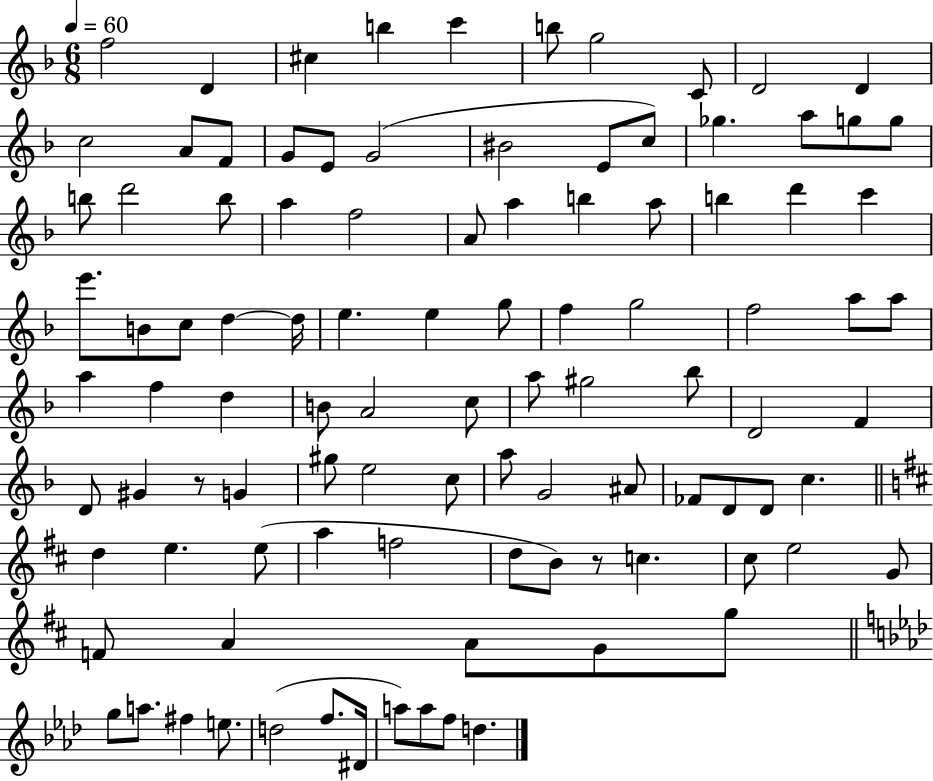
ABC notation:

X:1
T:
M:6/8
L:1/8
Q:1/4=60
K:F
f4 D2 | ^c2 =b2 =c'2 | =b g4 C | D4 D2 |
c4 A F | G E (G4 | ^B4 E c) | _g3 a =g =g |
=b d'4 =b | a2 f4 | A a2 =b2 a | =b2 d'2 c'2 |
e'3/2 =B c d2- d/2 | e3 e2 g | f2 g4 | f4 a a |
a2 f2 d2 | =B A4 c | a ^g4 b | D4 F2 |
D ^G2 z =G2 | ^g e4 c | a G4 ^A | _F D D c3 ||
K:D
d2 e3 (e | a2 =f4 | d B) z =c3 | c e4 G |
=F A2 A G g ||
K:Ab
g =a3/2 ^f2 =e3/2 | (=d4 f3/2 ^D/2 | =a) =a f =d3 |]